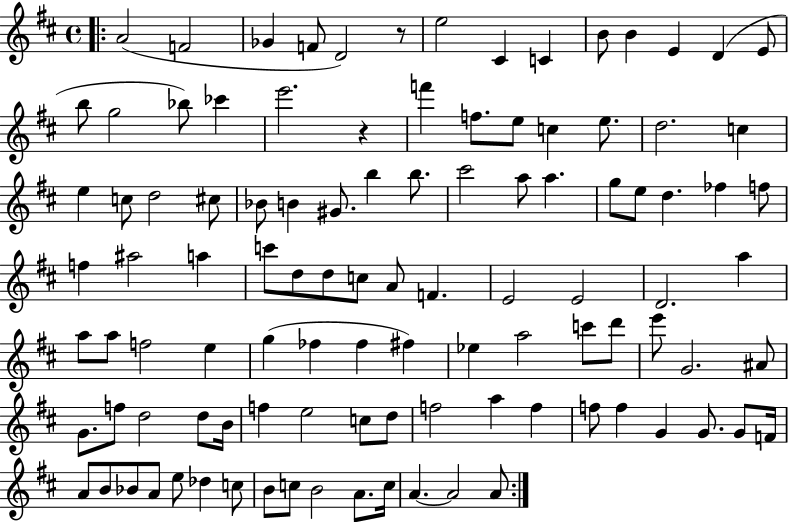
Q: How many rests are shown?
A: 2